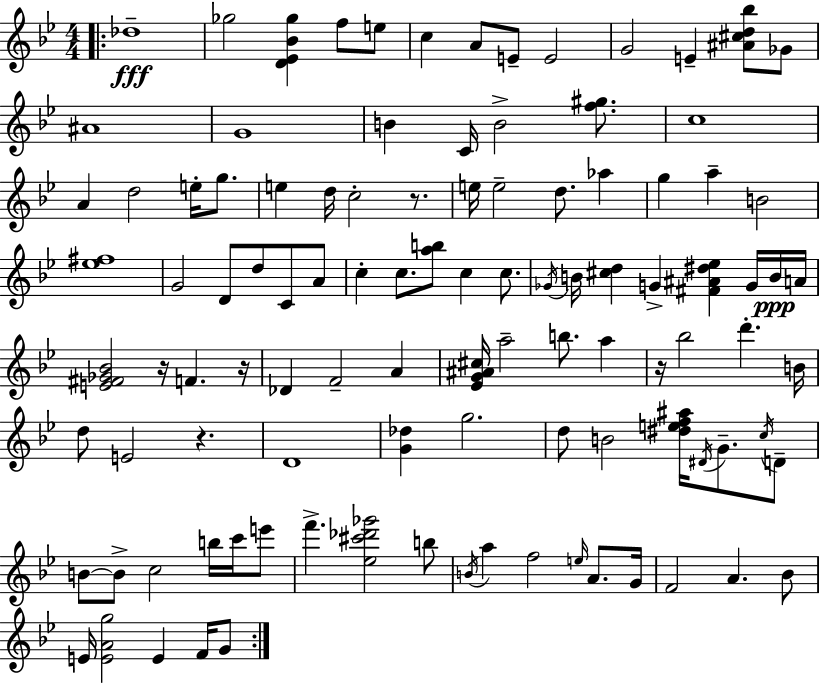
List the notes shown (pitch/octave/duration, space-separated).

Db5/w Gb5/h [D4,Eb4,Bb4,Gb5]/q F5/e E5/e C5/q A4/e E4/e E4/h G4/h E4/q [A#4,C#5,D5,Bb5]/e Gb4/e A#4/w G4/w B4/q C4/s B4/h [F5,G#5]/e. C5/w A4/q D5/h E5/s G5/e. E5/q D5/s C5/h R/e. E5/s E5/h D5/e. Ab5/q G5/q A5/q B4/h [Eb5,F#5]/w G4/h D4/e D5/e C4/e A4/e C5/q C5/e. [A5,B5]/e C5/q C5/e. {Gb4/s} B4/s [C#5,D5]/q G4/q [F#4,A#4,D#5,Eb5]/q G4/s B4/s A4/s [E4,F#4,Gb4,Bb4]/h R/s F4/q. R/s Db4/q F4/h A4/q [Eb4,G4,A#4,C#5]/s A5/h B5/e. A5/q R/s Bb5/h D6/q. B4/s D5/e E4/h R/q. D4/w [G4,Db5]/q G5/h. D5/e B4/h [D#5,E5,F5,A#5]/s {D#4/s} G4/e. {C5/s} D4/e B4/e B4/e C5/h B5/s C6/s E6/e F6/q. [Eb5,C#6,Db6,Gb6]/h B5/e {B4/s} A5/q F5/h {E5/s} A4/e. G4/s F4/h A4/q. Bb4/e E4/s [E4,A4,G5]/h E4/q F4/s G4/e